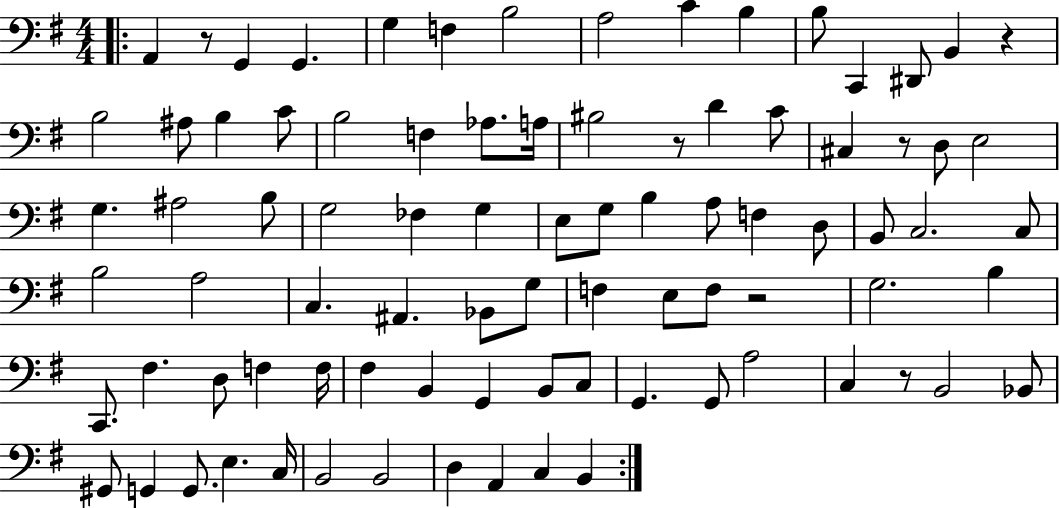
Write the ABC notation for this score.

X:1
T:
M:4/4
L:1/8
K:G clef=bass
|: A,,2 z G,,2 G,,3 | G,2 =F,2 B,4 | A,4 C2 B,2 | B, C,,2 ^D,, B,,2 z2 |
B,4 ^A, B,2 C | B,4 =F,2 _A,3/2 =A,/2 | ^B,4 z D2 C | ^C,2 z D, E,4 |
G,3 ^A,4 B, | G,4 _F,2 G,2 | E, G, B,2 A, =F,2 D, | B,, C,6 C, |
B,4 A,4 | C,3 ^A,,3 _B,, G, | =F,2 E, =F, z4 | G,6 B,2 |
C,,3/2 F,3 D, =F,2 =F,/2 | F,2 B,,2 G,,2 B,, C, | G,,3 G,, A,4 | C,2 z B,,4 _B,, |
^G,, =G,,2 =G,,3/2 E,3 C,/2 | B,,4 B,,4 | D,2 A,,2 C,2 B,,2 :|